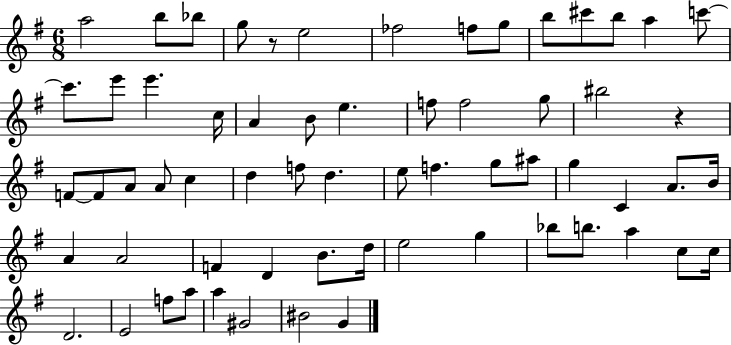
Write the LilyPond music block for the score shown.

{
  \clef treble
  \numericTimeSignature
  \time 6/8
  \key g \major
  a''2 b''8 bes''8 | g''8 r8 e''2 | fes''2 f''8 g''8 | b''8 cis'''8 b''8 a''4 c'''8~ | \break c'''8. e'''8 e'''4. c''16 | a'4 b'8 e''4. | f''8 f''2 g''8 | bis''2 r4 | \break f'8~ f'8 a'8 a'8 c''4 | d''4 f''8 d''4. | e''8 f''4. g''8 ais''8 | g''4 c'4 a'8. b'16 | \break a'4 a'2 | f'4 d'4 b'8. d''16 | e''2 g''4 | bes''8 b''8. a''4 c''8 c''16 | \break d'2. | e'2 f''8 a''8 | a''4 gis'2 | bis'2 g'4 | \break \bar "|."
}